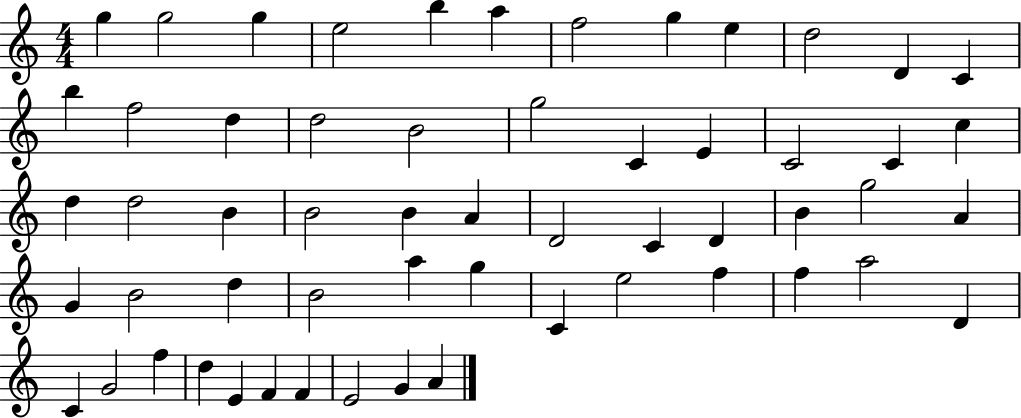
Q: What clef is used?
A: treble